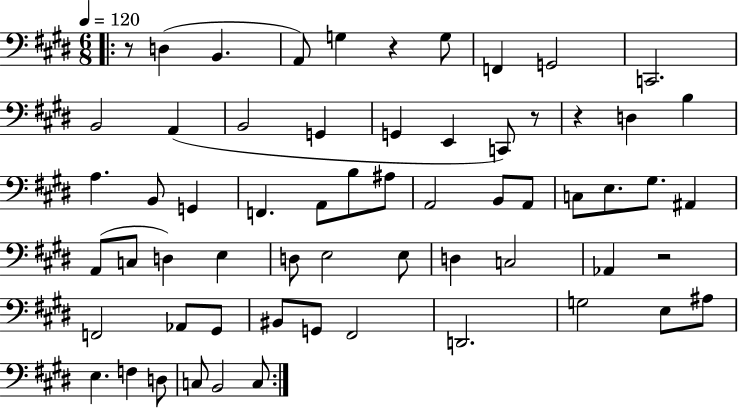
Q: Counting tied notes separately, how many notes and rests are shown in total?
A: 62